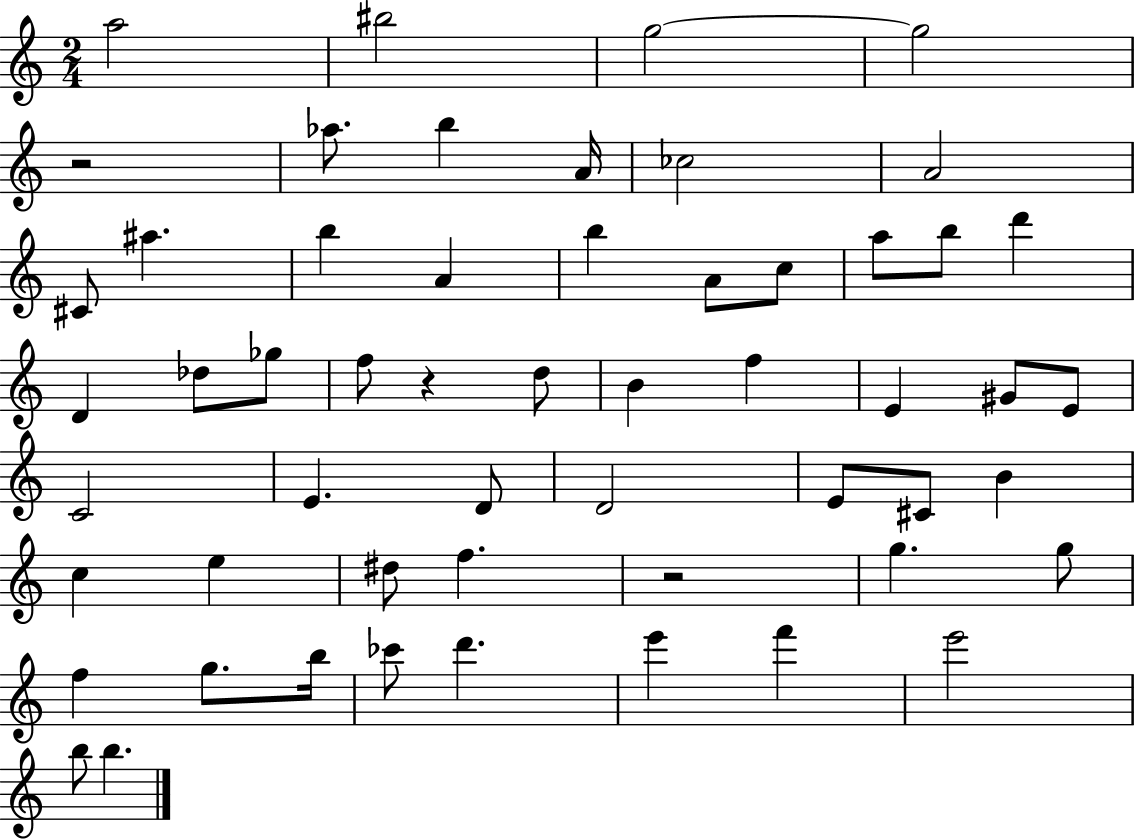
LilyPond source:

{
  \clef treble
  \numericTimeSignature
  \time 2/4
  \key c \major
  a''2 | bis''2 | g''2~ | g''2 | \break r2 | aes''8. b''4 a'16 | ces''2 | a'2 | \break cis'8 ais''4. | b''4 a'4 | b''4 a'8 c''8 | a''8 b''8 d'''4 | \break d'4 des''8 ges''8 | f''8 r4 d''8 | b'4 f''4 | e'4 gis'8 e'8 | \break c'2 | e'4. d'8 | d'2 | e'8 cis'8 b'4 | \break c''4 e''4 | dis''8 f''4. | r2 | g''4. g''8 | \break f''4 g''8. b''16 | ces'''8 d'''4. | e'''4 f'''4 | e'''2 | \break b''8 b''4. | \bar "|."
}